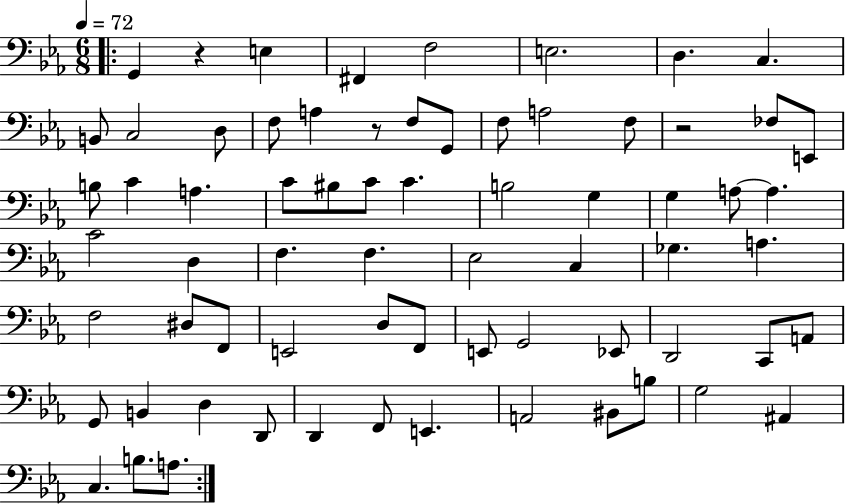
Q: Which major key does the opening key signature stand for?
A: Eb major